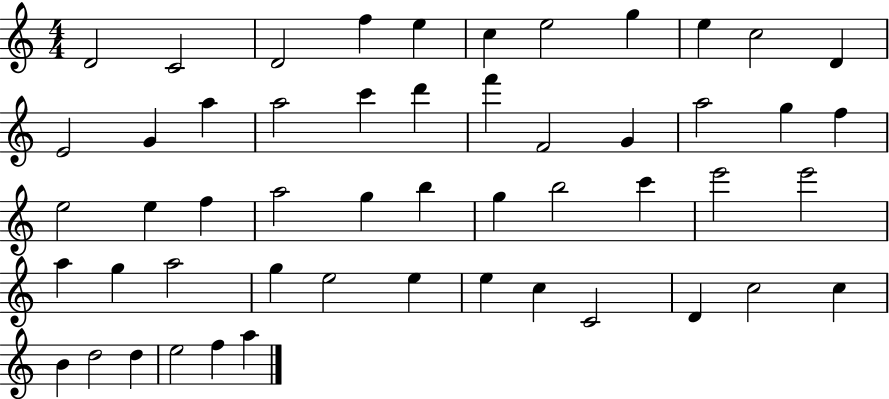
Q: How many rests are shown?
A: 0